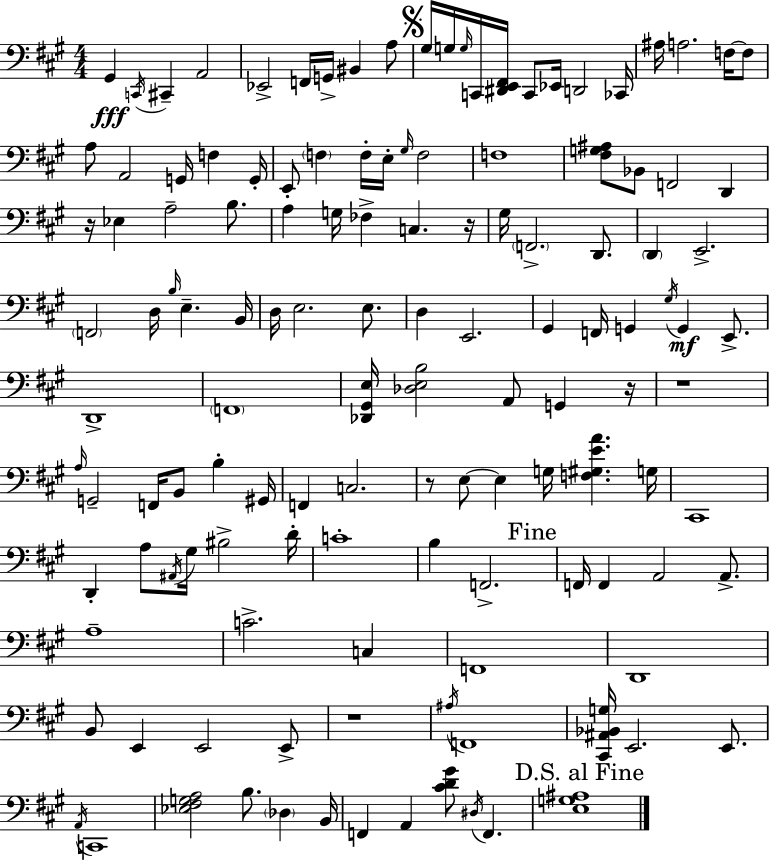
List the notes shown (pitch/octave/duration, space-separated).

G#2/q {C2/s} C#2/q A2/h Eb2/h F2/s G2/s B#2/q A3/e G#3/s G3/s {G3/s} C2/s [D#2,E2,F#2]/s C2/e Eb2/s D2/h Cb2/s A#3/s A3/h. F3/s F3/e A3/e A2/h G2/s F3/q G2/s E2/e F3/q F3/s E3/s {G#3/s} F3/h F3/w [F#3,G3,A#3]/e Bb2/e F2/h D2/q R/s Eb3/q A3/h B3/e. A3/q G3/s Fb3/q C3/q. R/s G#3/s F2/h. D2/e. D2/q E2/h. F2/h D3/s {B3/s} E3/q. B2/s D3/s E3/h. E3/e. D3/q E2/h. G#2/q F2/s G2/q {G#3/s} G2/q E2/e. D2/w F2/w [Db2,G#2,E3]/s [Db3,E3,B3]/h A2/e G2/q R/s R/w {A3/s} G2/h F2/s B2/e B3/q G#2/s F2/q C3/h. R/e E3/e E3/q G3/s [F3,G#3,E4,A4]/q. G3/s C#2/w D2/q A3/e {A#2/s} G#3/s B#3/h D4/s C4/w B3/q F2/h. F2/s F2/q A2/h A2/e. A3/w C4/h. C3/q F2/w D2/w B2/e E2/q E2/h E2/e R/w {A#3/s} F2/w [C#2,A#2,Bb2,G3]/s E2/h. E2/e. {A2/s} C2/w [Eb3,F#3,G3,A3]/h B3/e. Db3/q B2/s F2/q A2/q [C#4,D4,G#4]/e {D#3/s} F2/q. [E3,G3,A#3]/w